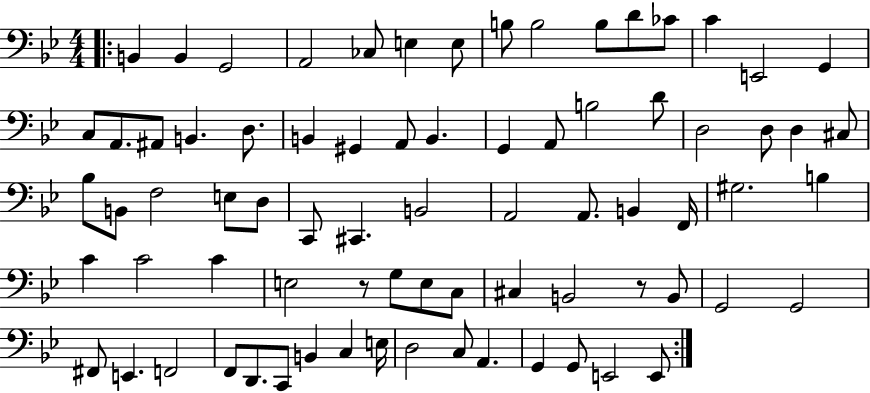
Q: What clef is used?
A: bass